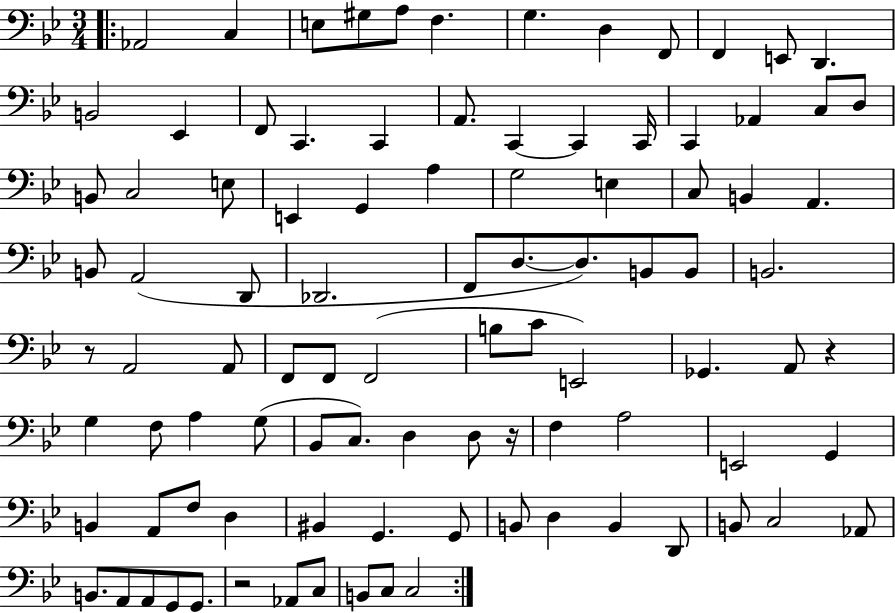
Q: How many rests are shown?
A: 4